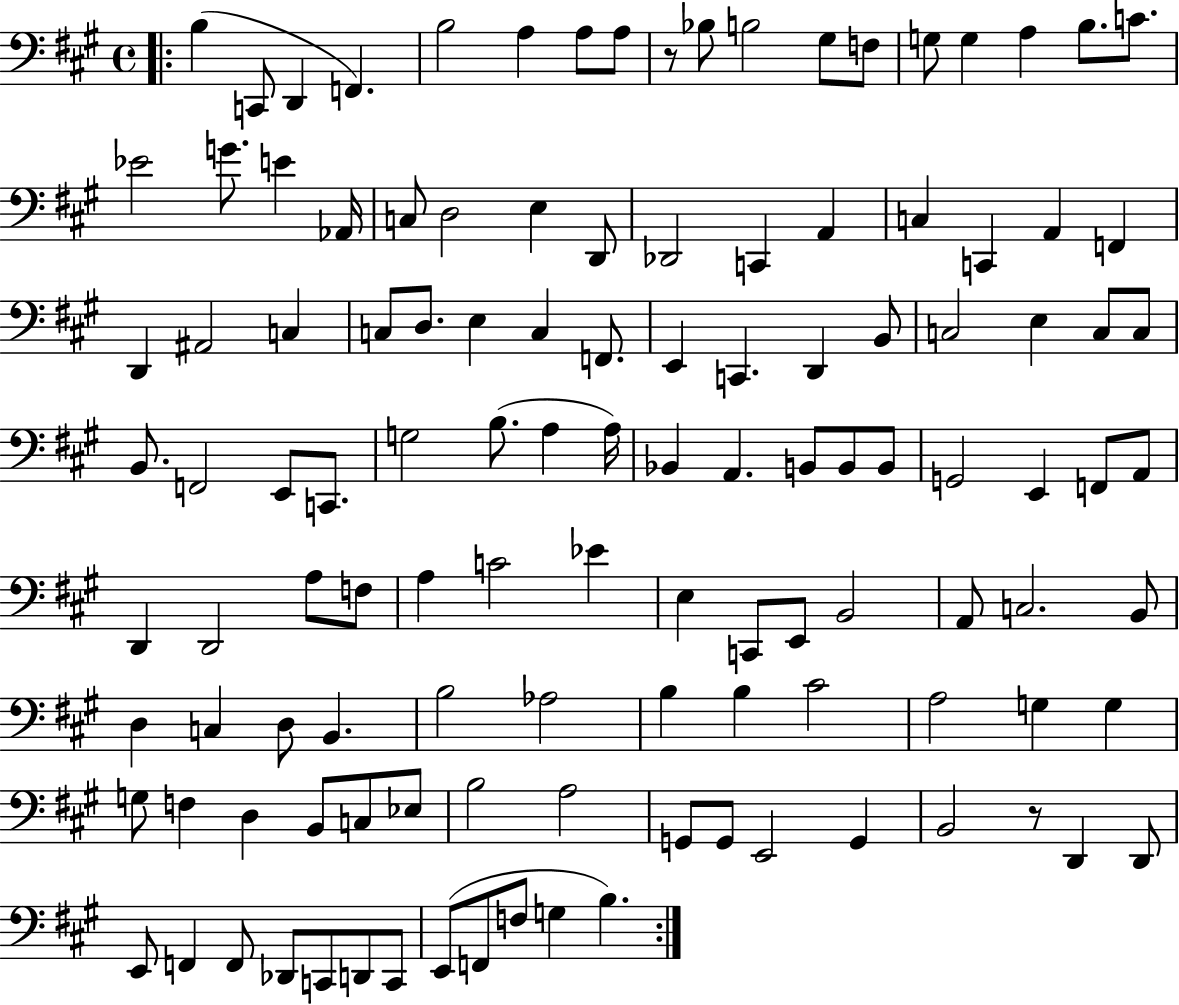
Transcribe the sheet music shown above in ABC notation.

X:1
T:
M:C
L:1/8
K:A clef=bass
|: (B,2 =C,, D,,2 =F,,3) | B,4 A,2 A, A, | z _B, =B,4 G, =F, | =G, =G,2 A,2 B,3/2 =C3/2 |
_E4 =G3/2 =E2 _A,,/2 | =C, D,4 E,2 D,, | _D,,4 =C,,2 A,,2 | =C,2 =C,,2 A,,2 =F,,2 |
D,,2 ^A,,4 =C,2 | =C, D,3/2 E,2 =C,2 =F,,3/2 | E,,2 =C,,3 D,,2 B,, | =C,4 E,2 =C, =C, |
B,,3/2 =F,,4 E,, =C,,3/2 | =G,4 (B,3/2 A,2 A,/2) | _B,,2 A,,3 =B,, =B,, =B,, | =G,,4 E,,2 =F,, A,, |
D,,2 D,,4 A, =F, | A,2 =C4 _E2 | E,2 =C,, E,, B,,4 | A,, =C,6 B,, |
D,2 =C,2 D, B,,3 | B,4 _A,4 | B,2 B,2 C4 | A,4 =G,2 =G,2 |
=G, =F,2 D,2 B,, =C, _E, | B,4 A,4 | =G,, =G,, E,,4 =G,,2 | B,,4 z D,,2 D,, |
E,, =F,,2 =F,, _D,, =C,, =D,, =C,, | (E,, =F,, =F, =G,2 B,3) :|